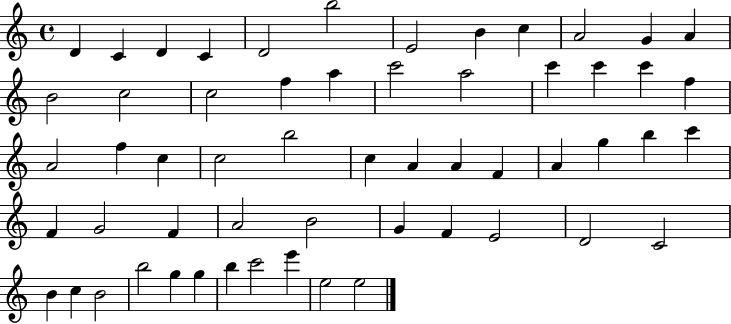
D4/q C4/q D4/q C4/q D4/h B5/h E4/h B4/q C5/q A4/h G4/q A4/q B4/h C5/h C5/h F5/q A5/q C6/h A5/h C6/q C6/q C6/q F5/q A4/h F5/q C5/q C5/h B5/h C5/q A4/q A4/q F4/q A4/q G5/q B5/q C6/q F4/q G4/h F4/q A4/h B4/h G4/q F4/q E4/h D4/h C4/h B4/q C5/q B4/h B5/h G5/q G5/q B5/q C6/h E6/q E5/h E5/h